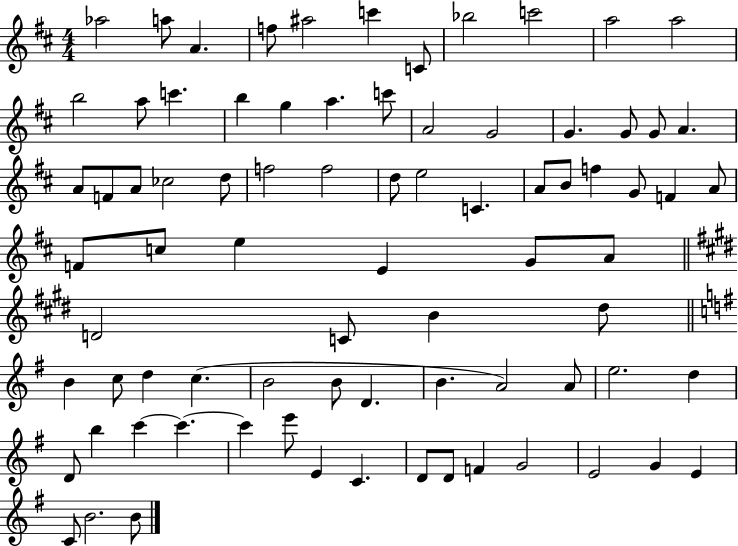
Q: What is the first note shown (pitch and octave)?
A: Ab5